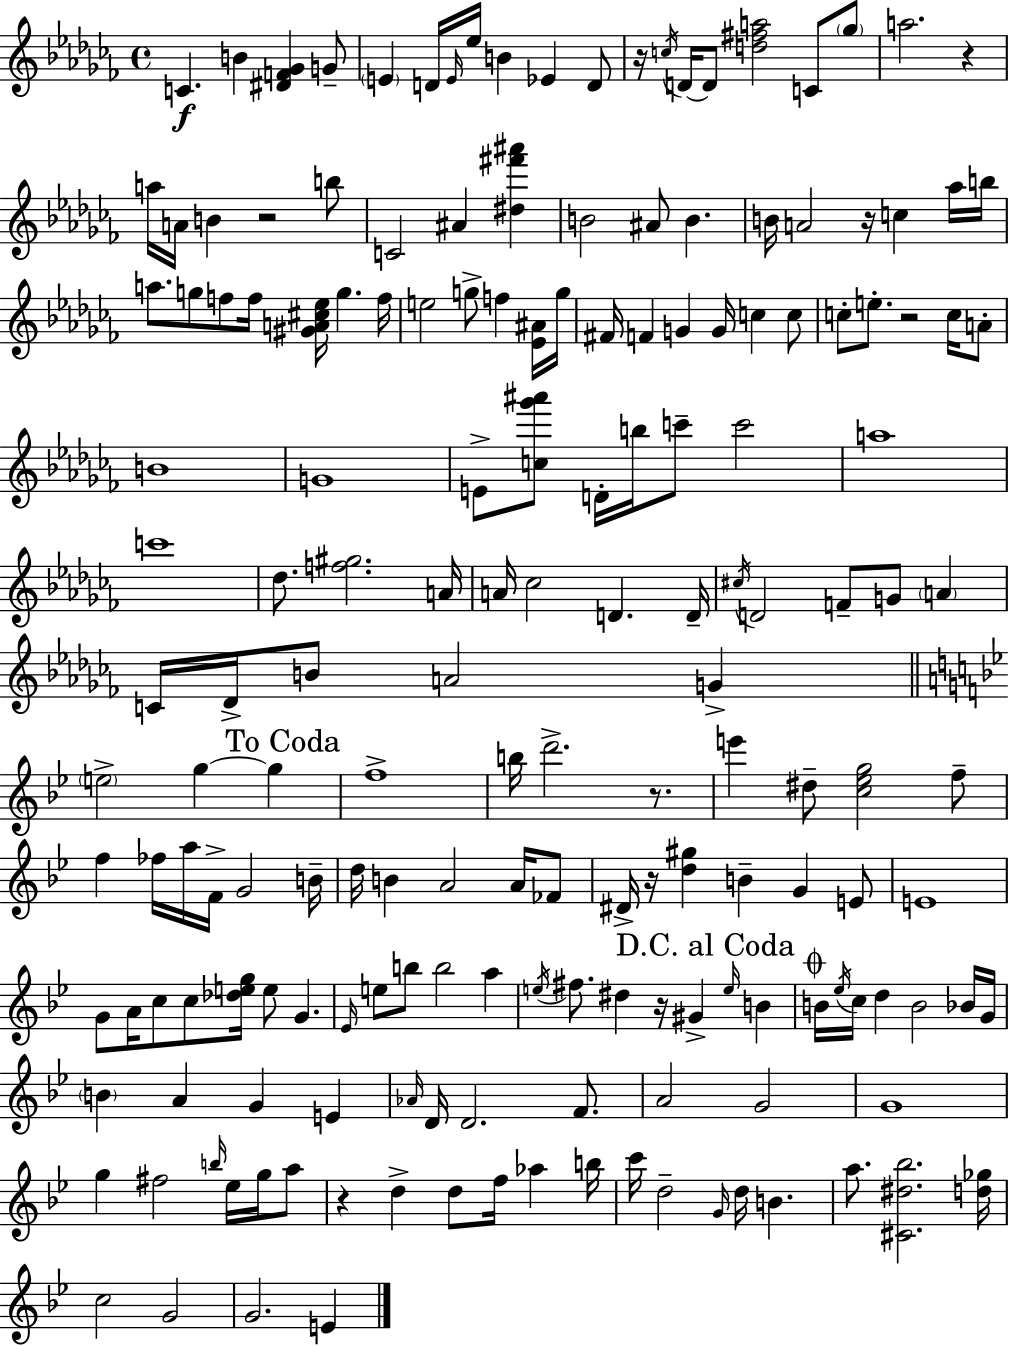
X:1
T:
M:C
L:1/8
K:Abm
!f!=C3 =B2 [^D=FG]2 !tenuto!=G | =E2 =D/2 {=E/2} _e/2 =B2 _E2 =D | z/2 {/=c/2} =D/2- =D [=d^f=a]4 =C g | =a6 z2 |
=a/2 =A/2 =B2 z4 =b | =C4 ^A2 [^d^f'^a']2 | =B4 ^A =B3 | =B/2 =A4 z/2 =c2 _a/2 =b/2 |
=a3/2 =g =f =f/2 [^G=A^ce]/2 =g3 =f/2 | =e4 !accent!=g =f2 [_E^A]/2 =g/2 | ^F/2 =F2 =G2 =G/2 =c2 =c | .=c .=e3/2 z4 =c/2 .=A |
=B8 | =G8 | !accent!=E [=cg'^a'] .=D/2 =b/2 !tenuto!=c' =c'4 | =a8 |
=c'8 | d3/2 [=f^g]6 =A/2 | =A/2 c4 =D3 !tenuto!=D/2 | {/^c/2} =D4 !tenuto!=F =G =A2 |
=C/2 !accent!D/2 =B =A4 !accent!=G2 ||
K:Bb
!accent!=e4 g2- g2 "^To Coda"| !accent!f8 | =b/2 !accent!d'6 z3/2 | =e'2 !tenuto!^d [c_eg]4 !tenuto!f |
f2 _f/2 a/2 !accent!=F/2 G4 !tenuto!=B/2 | d/2 =B2 A4 A/2 _F | !accent!^D/2 z/2 [=d^g]2 !tenuto!=B2 =G2 =E | =E8 |
G A/2 c c [_d=eg]/2 =e G3 | {E/2} =e =b =b4 a2 | {/=e/2} ^f3/2 ^d2 z/2 !accent!^G2 {=e/2} =B2 "^D.C. al Coda"| !coda!=B/2 {/e/2} c/2 d2 =B4 _B/2 G/2 |
=B2 A2 G2 =E2 | {_A/2} D/2 D6 F3/2 | A4 G4 | G8 |
g2 ^f4 {=b/2} e/2 g/2 a | z2 !accent!d2 d f/2 _a2 =b/2 | c'/2 !tenuto!d4 {G/2} d/2 =B3 | a3/2 [^C^db]6 [=d_g]/2 |
c4 G4 | G6 =E2 |]